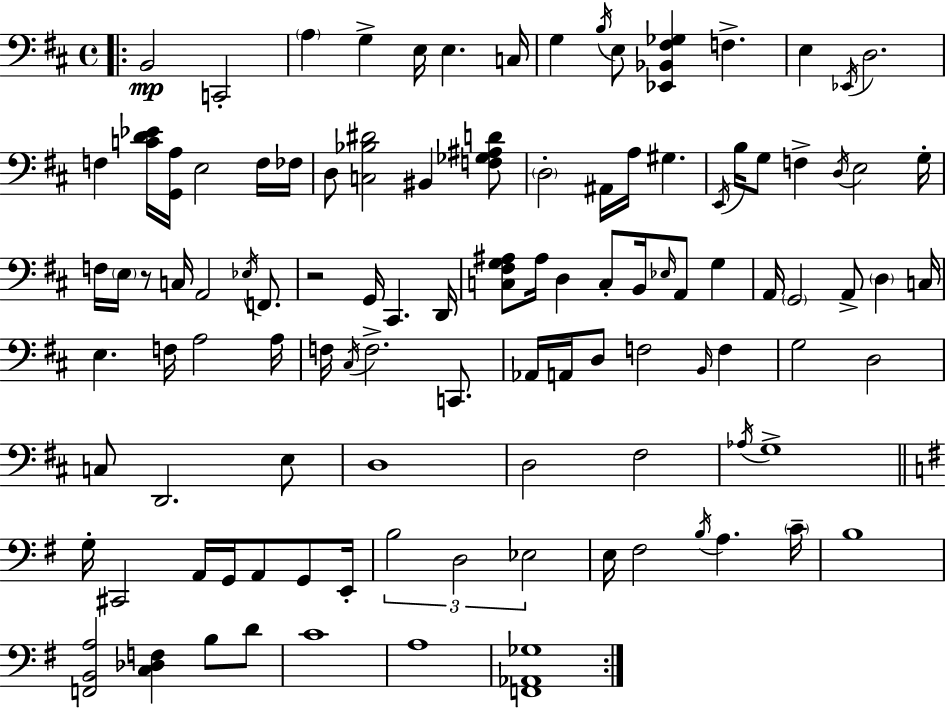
{
  \clef bass
  \time 4/4
  \defaultTimeSignature
  \key d \major
  \repeat volta 2 { \bar ".|:" b,2\mp c,2-. | \parenthesize a4 g4-> e16 e4. c16 | g4 \acciaccatura { b16 } e8 <ees, bes, fis ges>4 f4.-> | e4 \acciaccatura { ees,16 } d2. | \break f4 <c' d' ees'>16 <g, a>16 e2 f16 fes16 | d8 <c bes dis'>2 bis,4 <f ges ais d'>8 | \parenthesize d2-. ais,16 a16 gis4. | \acciaccatura { e,16 } b16 g8 f4-> \acciaccatura { d16 } e2 g16-. | \break f16 \parenthesize e16 r8 c16 a,2 \acciaccatura { ees16 } f,8. | r2 g,16 cis,4. d,16 | <c fis g ais>8 ais16 d4 c8-. b,16 \grace { ees16 } a,8 g4 | a,16 \parenthesize g,2 a,8-> \parenthesize d4 c16 | \break e4. f16 a2 a16 | f16 \acciaccatura { cis16 } f2.-> c,8. | aes,16 a,16 d8 f2 \grace { b,16 } f4 | g2 d2 | \break c8 d,2. e8 | d1 | d2 fis2 | \acciaccatura { aes16 } g1-> | \break \bar "||" \break \key e \minor g16-. cis,2 a,16 g,16 a,8 g,8 e,16-. | \tuplet 3/2 { b2 d2 ees2 } | e16 fis2 \acciaccatura { b16 } a4. \parenthesize c'16-- | b1 | \break <f, b, a>2 <c des f>4 b8 d'8 | c'1 | a1 | <f, aes, ges>1 | \break }
}